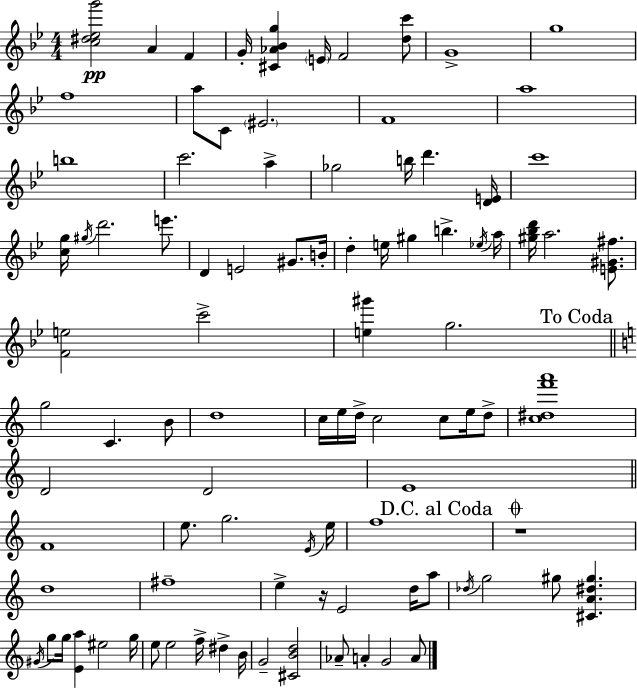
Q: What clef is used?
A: treble